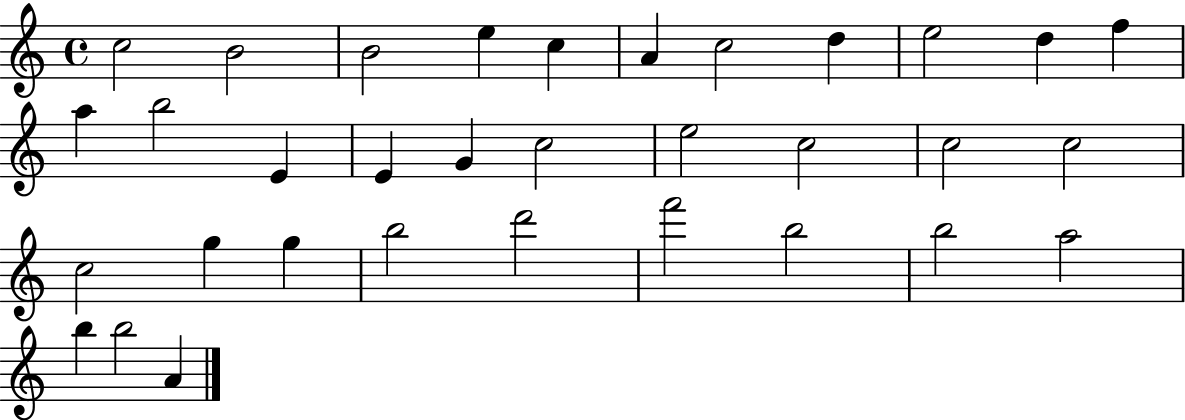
C5/h B4/h B4/h E5/q C5/q A4/q C5/h D5/q E5/h D5/q F5/q A5/q B5/h E4/q E4/q G4/q C5/h E5/h C5/h C5/h C5/h C5/h G5/q G5/q B5/h D6/h F6/h B5/h B5/h A5/h B5/q B5/h A4/q